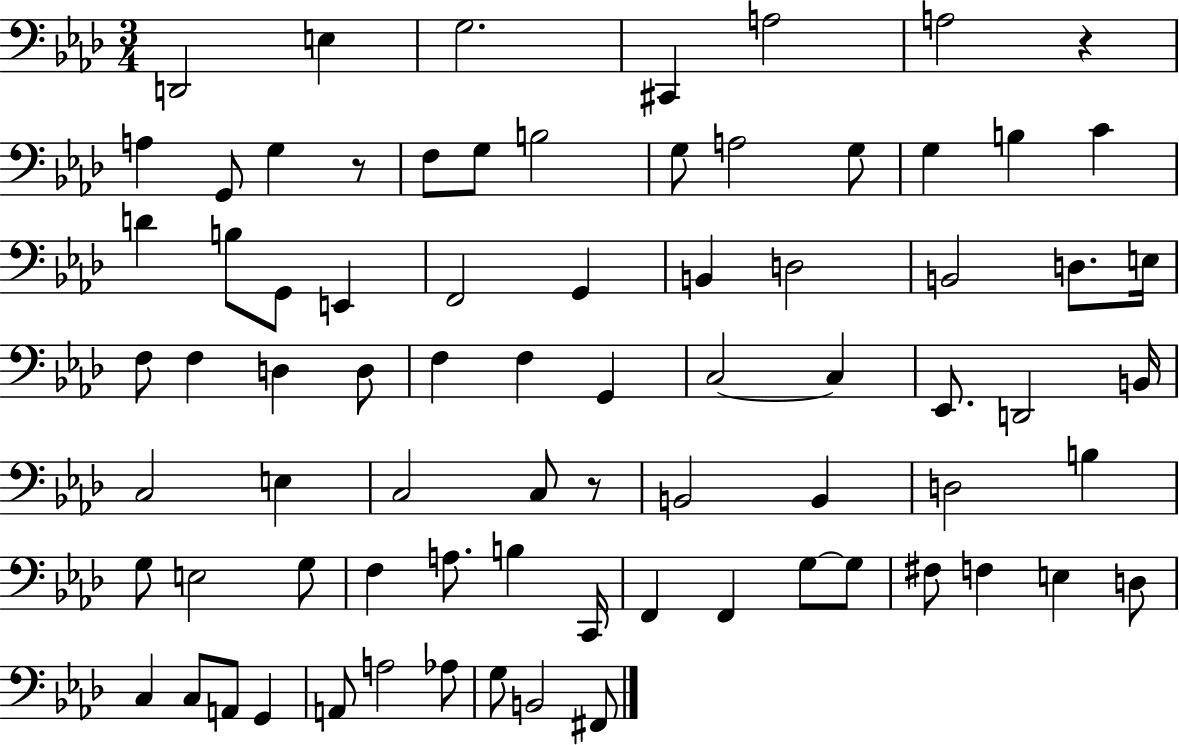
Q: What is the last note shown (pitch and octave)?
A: F#2